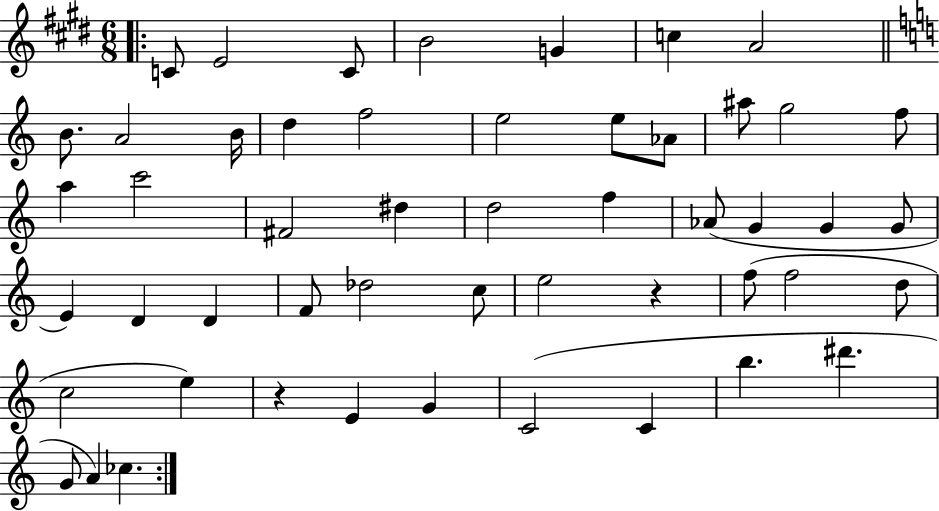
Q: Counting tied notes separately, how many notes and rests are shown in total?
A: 51